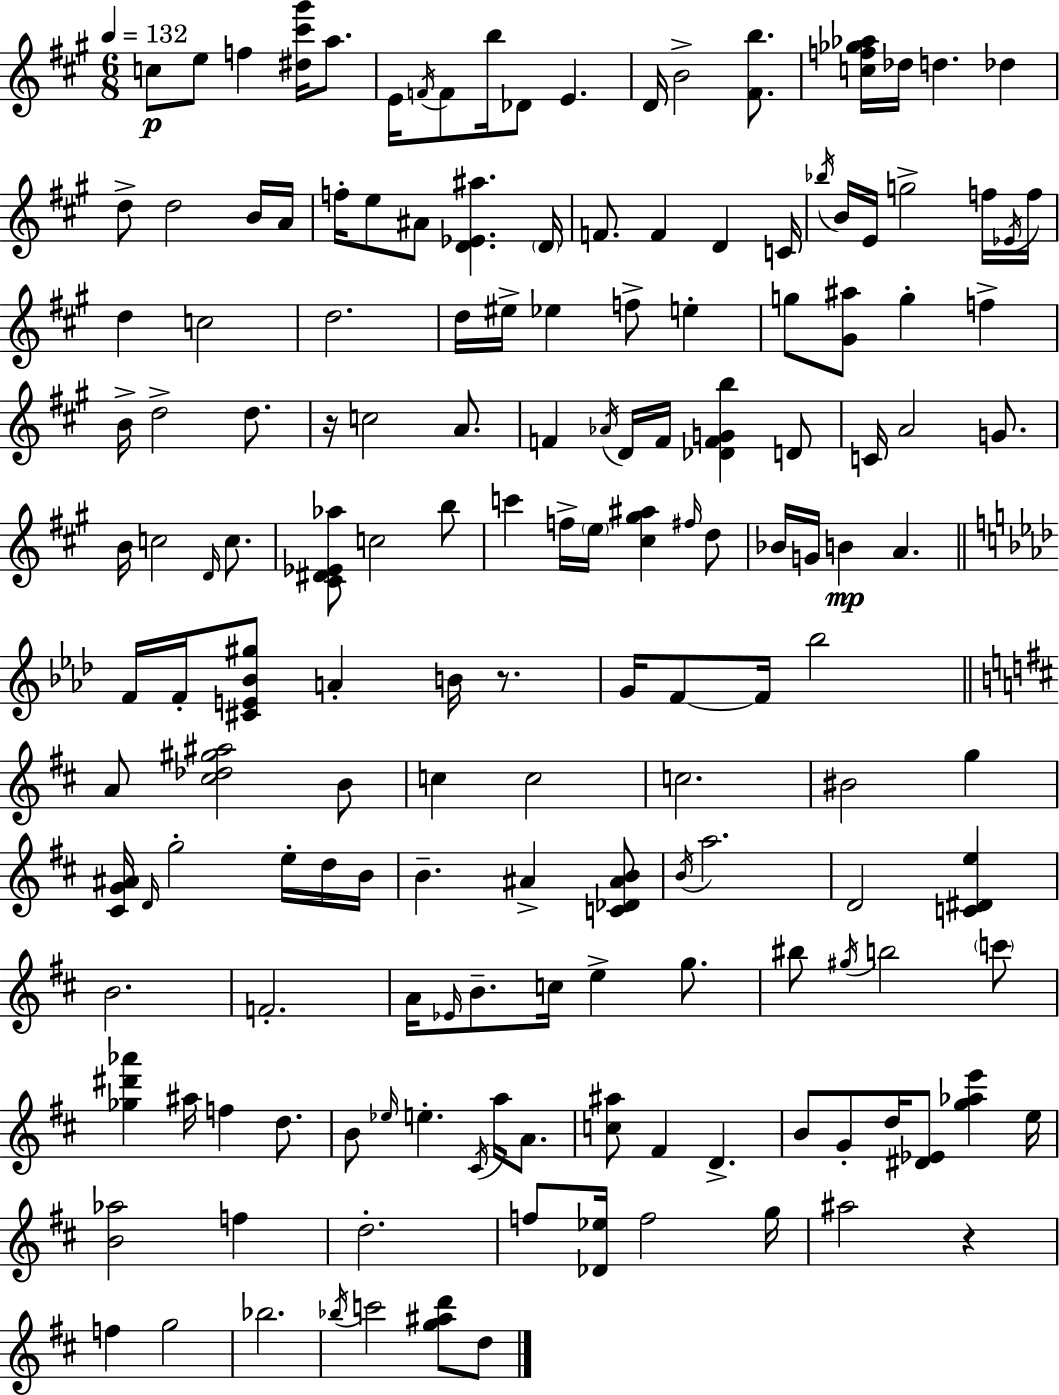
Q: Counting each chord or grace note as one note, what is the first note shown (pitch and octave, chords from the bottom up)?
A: C5